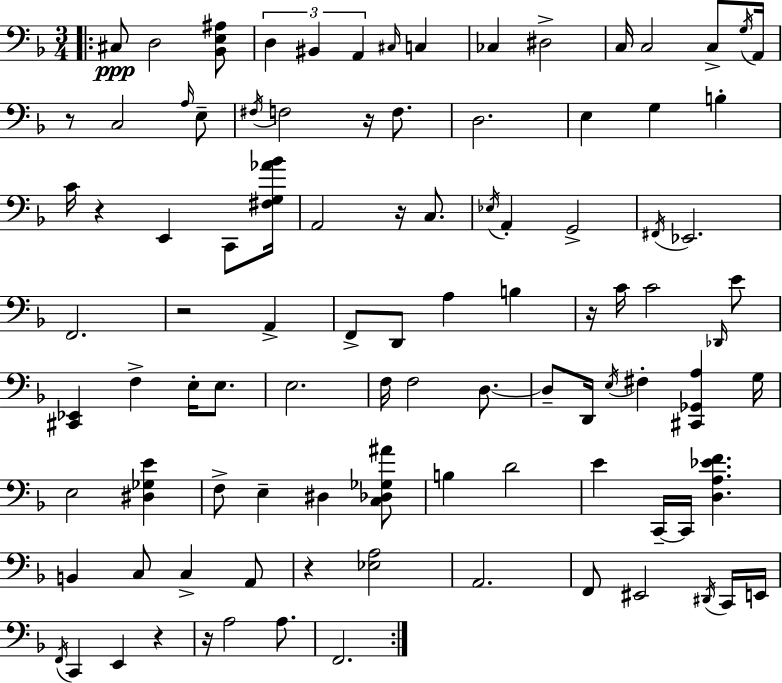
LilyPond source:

{
  \clef bass
  \numericTimeSignature
  \time 3/4
  \key f \major
  \repeat volta 2 { \bar ".|:" cis8\ppp d2 <bes, e ais>8 | \tuplet 3/2 { d4 bis,4 a,4 } \grace { cis16 } c4 | ces4 dis2-> | c16 c2 c8-> \acciaccatura { g16 } a,16 | \break r8 c2 \grace { a16 } e8-- | \acciaccatura { fis16 } f2 r16 f8. | d2. | e4 g4 b4-. | \break c'16 r4 e,4 c,8 <fis g aes' bes'>16 | a,2 r16 c8. | \acciaccatura { ees16 } a,4-. g,2-> | \acciaccatura { fis,16 } ees,2. | \break f,2. | r2 a,4-> | f,8-> d,8 a4 b4 | r16 c'16 c'2 \grace { des,16 } e'8 | \break <cis, ees,>4 f4-> e16-. e8. | e2. | f16 f2 d8.~ | d8-- d,16 \acciaccatura { e16 } fis4-. <cis, ges, a>4 g16 | \break e2 <dis ges e'>4 | f8-> e4-- dis4 <c des ges ais'>8 | b4 d'2 | e'4 c,16--~ c,16 <d a ees' f'>4. | \break b,4 c8 c4-> a,8 | r4 <ees a>2 | a,2. | f,8 eis,2 \acciaccatura { dis,16 } c,16 e,16 | \break \acciaccatura { f,16 } c,4 e,4 r4 | r16 a2 a8. | f,2. | }
}